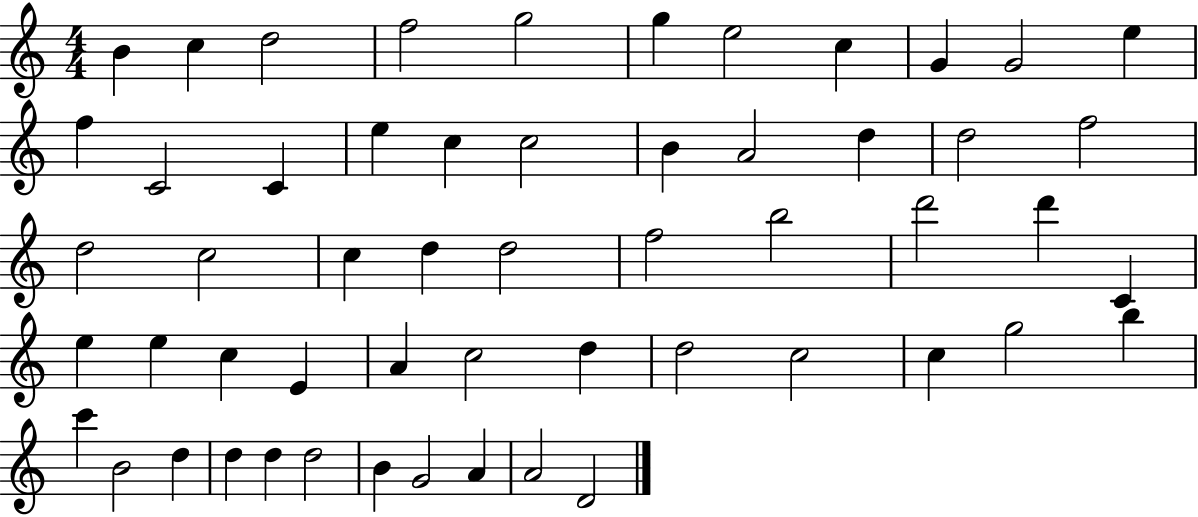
X:1
T:
M:4/4
L:1/8
K:C
B2 c2 d4 | f4 g4 | g2 e4 c2 | G2 G4 e2 |
f2 C4 C2 | e2 c2 c4 | B2 A4 d2 | d4 f4 |
d4 c4 | c2 d2 d4 | f4 b4 | d'4 d'2 C2 |
e2 e2 c2 E2 | A2 c4 d2 | d4 c4 | c2 g4 b2 |
c'2 B4 d2 | d2 d2 d4 | B2 G4 A2 | A4 D4 |]